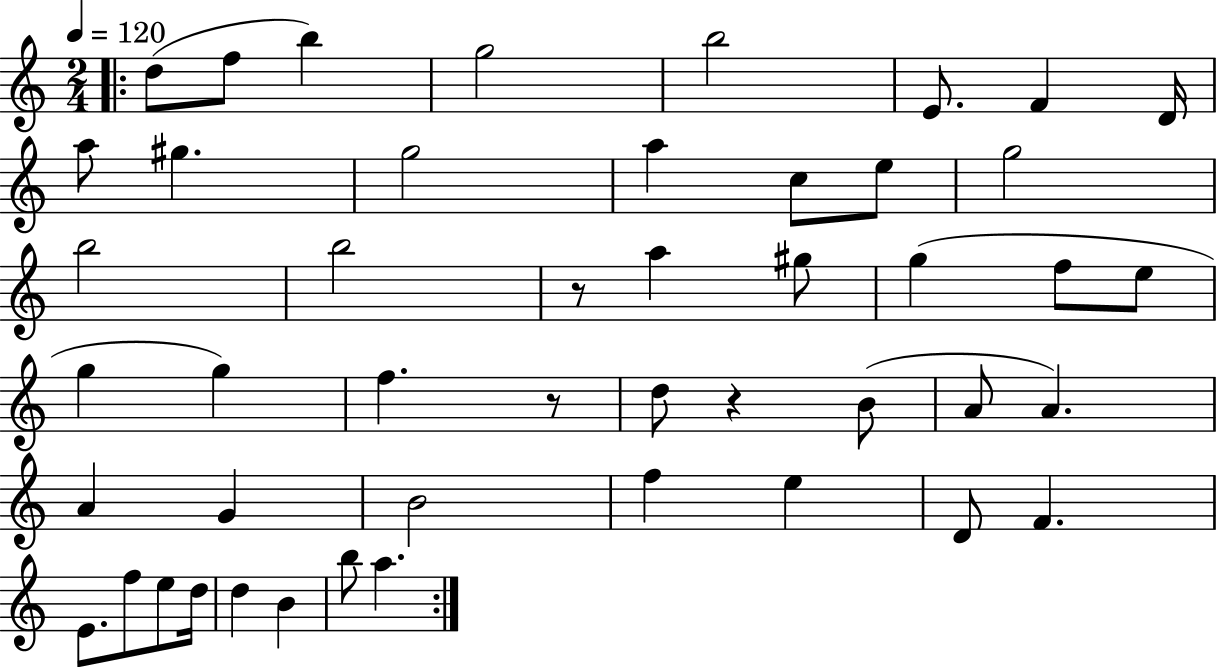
{
  \clef treble
  \numericTimeSignature
  \time 2/4
  \key c \major
  \tempo 4 = 120
  \repeat volta 2 { \bar ".|:" d''8( f''8 b''4) | g''2 | b''2 | e'8. f'4 d'16 | \break a''8 gis''4. | g''2 | a''4 c''8 e''8 | g''2 | \break b''2 | b''2 | r8 a''4 gis''8 | g''4( f''8 e''8 | \break g''4 g''4) | f''4. r8 | d''8 r4 b'8( | a'8 a'4.) | \break a'4 g'4 | b'2 | f''4 e''4 | d'8 f'4. | \break e'8. f''8 e''8 d''16 | d''4 b'4 | b''8 a''4. | }
}